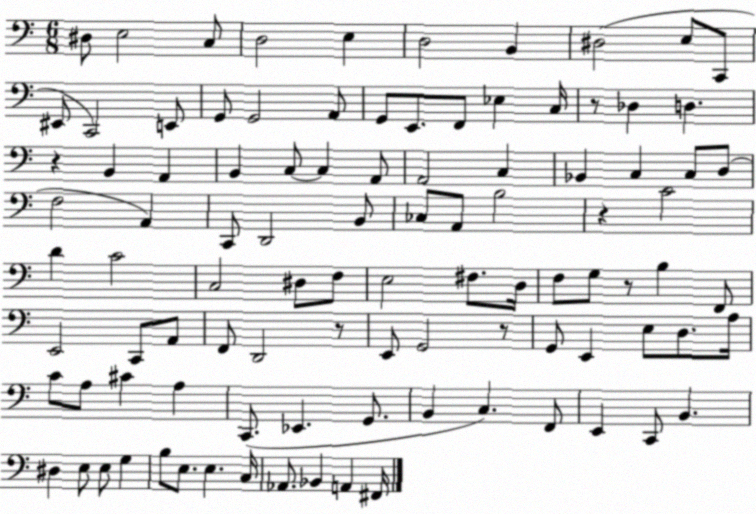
X:1
T:
M:6/8
L:1/8
K:C clef=bass
^D, E,4 C, | D,4 E,2 | D,4 B,,2 | (^D,4 E, C,, |
^E,, C,,4) =E,, | G,, G,,4 A,, | G,, E,,3/2 F,, _E,2 C,/2 | z _D,2 =D,3 |
z2 B,,2 A,,2 | B,,2 C,- C,2 A,, | A,,4 C,2 | _B,,2 C,2 C, (D, |
F,4 A,,2) | C,, D,,4 B,, | _C, A,, B,4 | z2 C4 |
D2 C4 | C,4 ^D, F, | E,4 ^F,3/2 D,/2 | F, G, z B,2 F,, |
E,,4 C,, A,, | F,, D,,4 z | E,, G,,4 z | G,, E,,2 E, D,3/2 A,/2 |
C A, ^C2 A,2 | (C,,3/2 _E,,3 G,,3/2 | B,,2 C,3) F,, | E,,2 C,, B,,3 |
^D,2 E, E, G,2 | B, E,3/2 E,3 C,/2 | _A,,3/2 _B,,2 =A,,2 ^F,,/2 |]